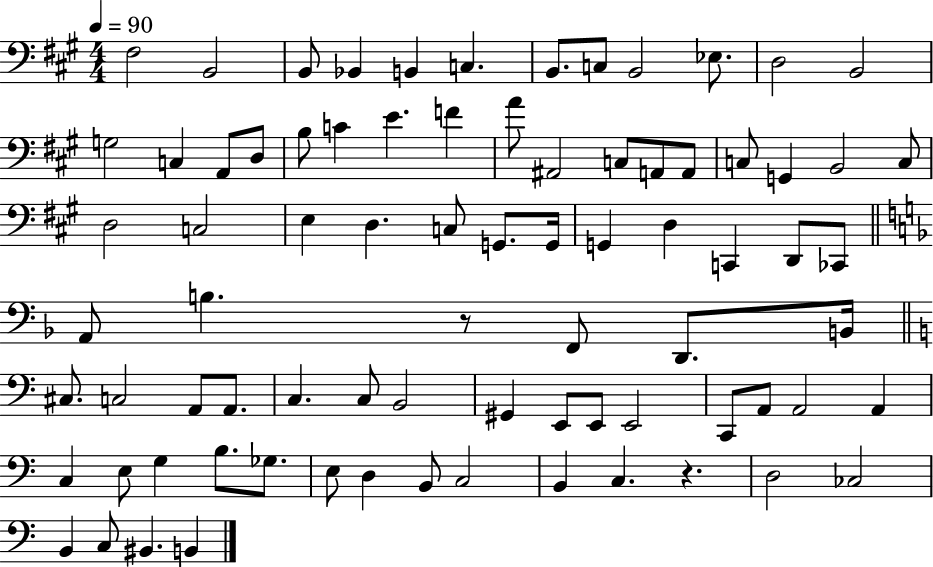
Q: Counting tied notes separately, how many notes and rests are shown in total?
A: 80